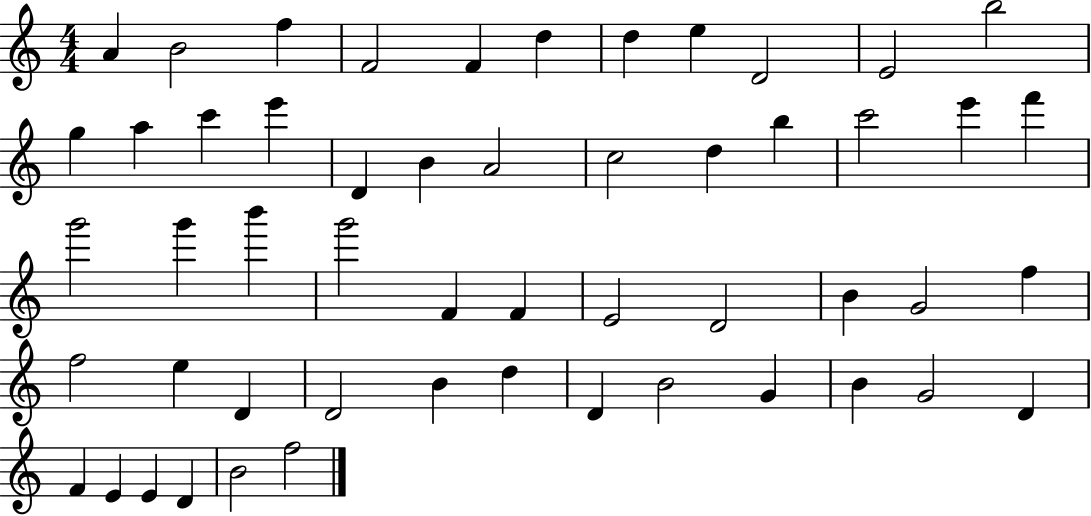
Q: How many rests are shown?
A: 0